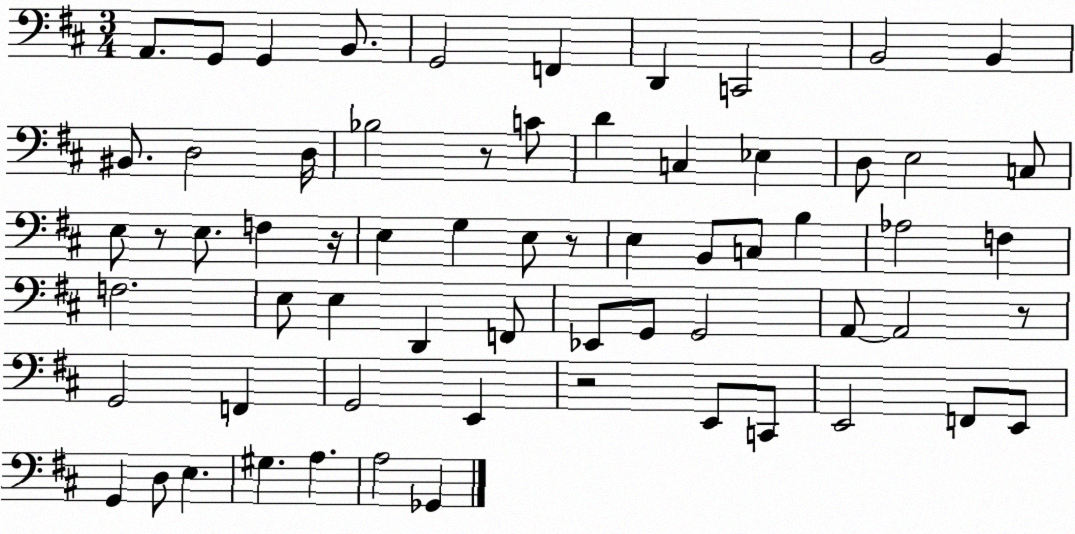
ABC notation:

X:1
T:
M:3/4
L:1/8
K:D clef=bass
A,,3/2 G,, G,,2 B,,3/2 | G,,4 =F,,2 | D,,2 =C,,4 | B,,4 B,,2 |
^B,,3/2 D,4 D,/2 | _B,4 z =C | D2 =C,2 _E,2 | D, E,4 =C, |
E, z E,3/2 =F,2 z/2 | E,2 G,2 E, z | E,2 B,, =C, B,2 | _A,4 =F,2 |
=F,6 | E, E,2 D,,2 =F,, | _E,, G,, G,,4 | A,,- A,,4 z |
G,,4 =F,,2 | G,,4 E,,2 | z4 E,, =C,, | E,,4 =F,, E,, |
G,,2 D, E,3 | ^G,3 A,3 | A,4 _G,,2 |]